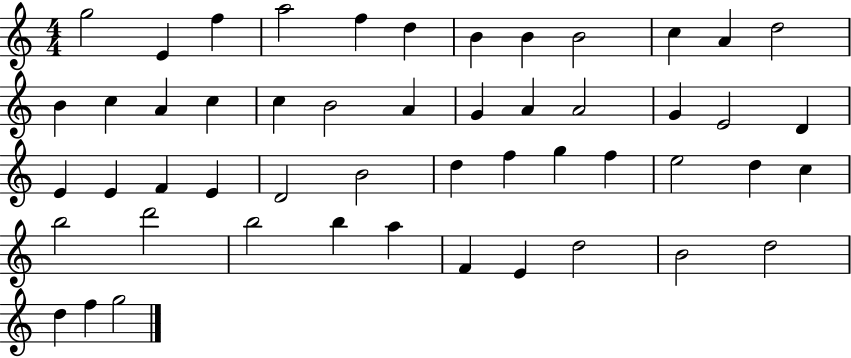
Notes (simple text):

G5/h E4/q F5/q A5/h F5/q D5/q B4/q B4/q B4/h C5/q A4/q D5/h B4/q C5/q A4/q C5/q C5/q B4/h A4/q G4/q A4/q A4/h G4/q E4/h D4/q E4/q E4/q F4/q E4/q D4/h B4/h D5/q F5/q G5/q F5/q E5/h D5/q C5/q B5/h D6/h B5/h B5/q A5/q F4/q E4/q D5/h B4/h D5/h D5/q F5/q G5/h